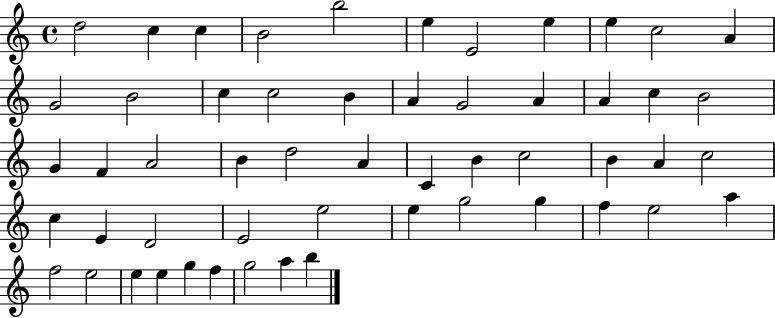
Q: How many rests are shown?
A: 0